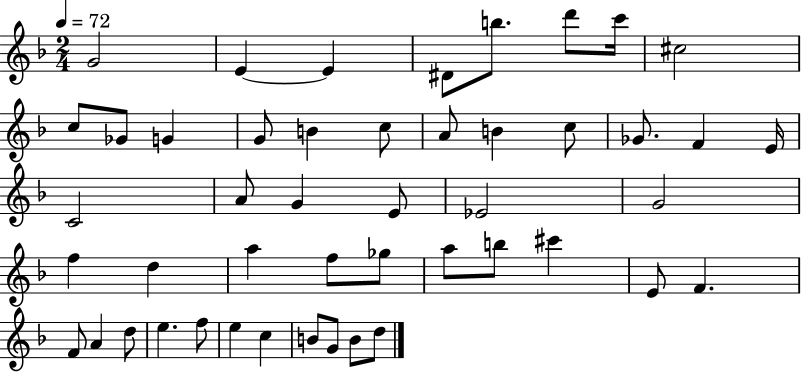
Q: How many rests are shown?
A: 0